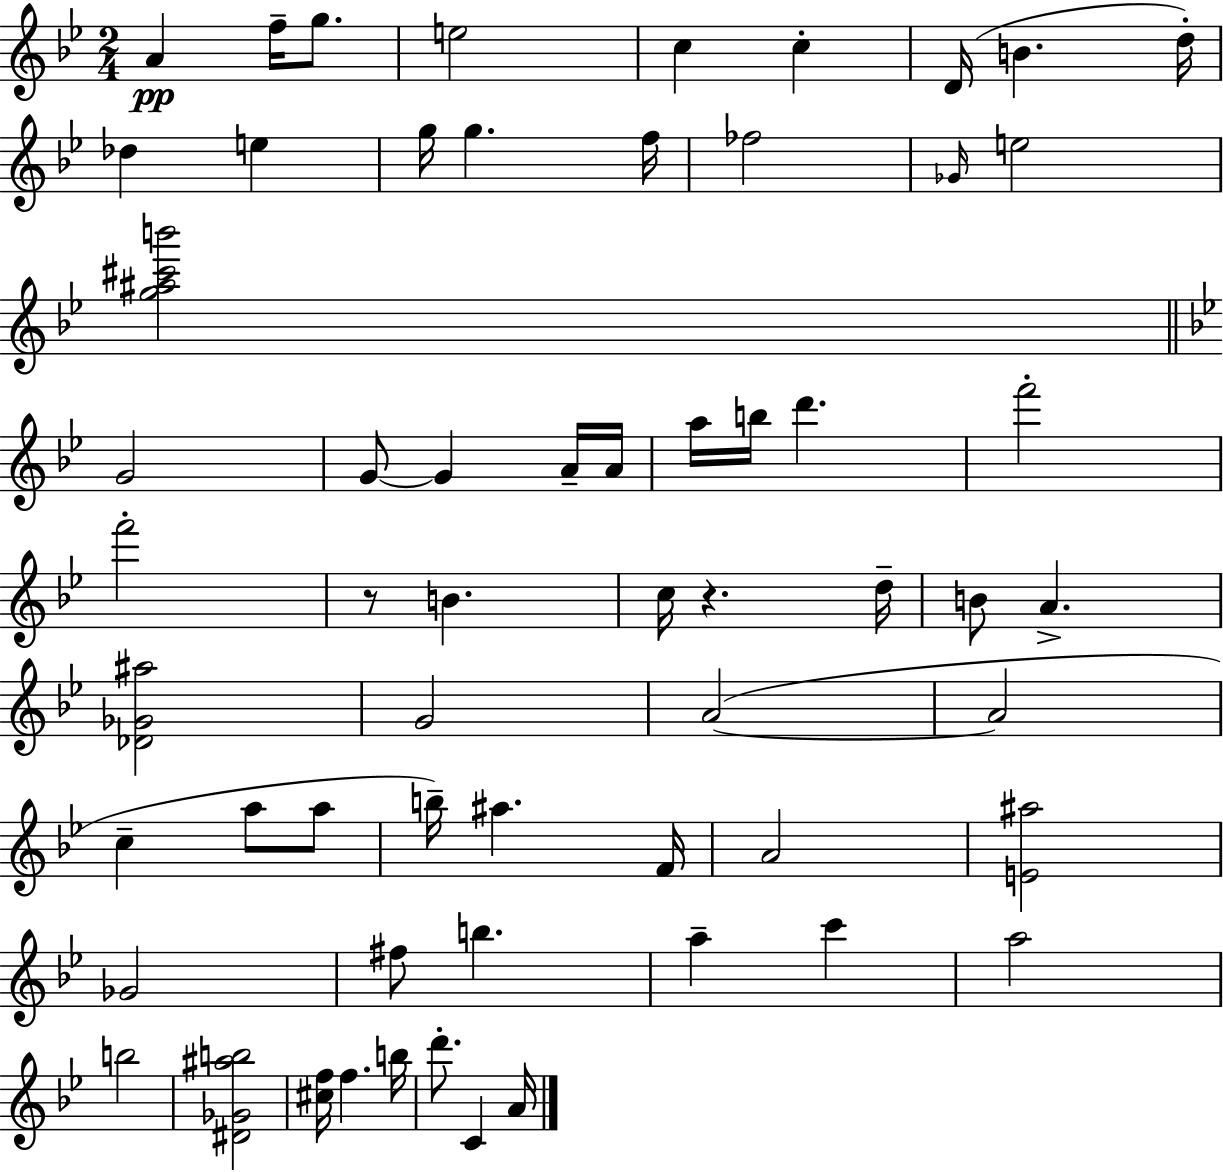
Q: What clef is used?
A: treble